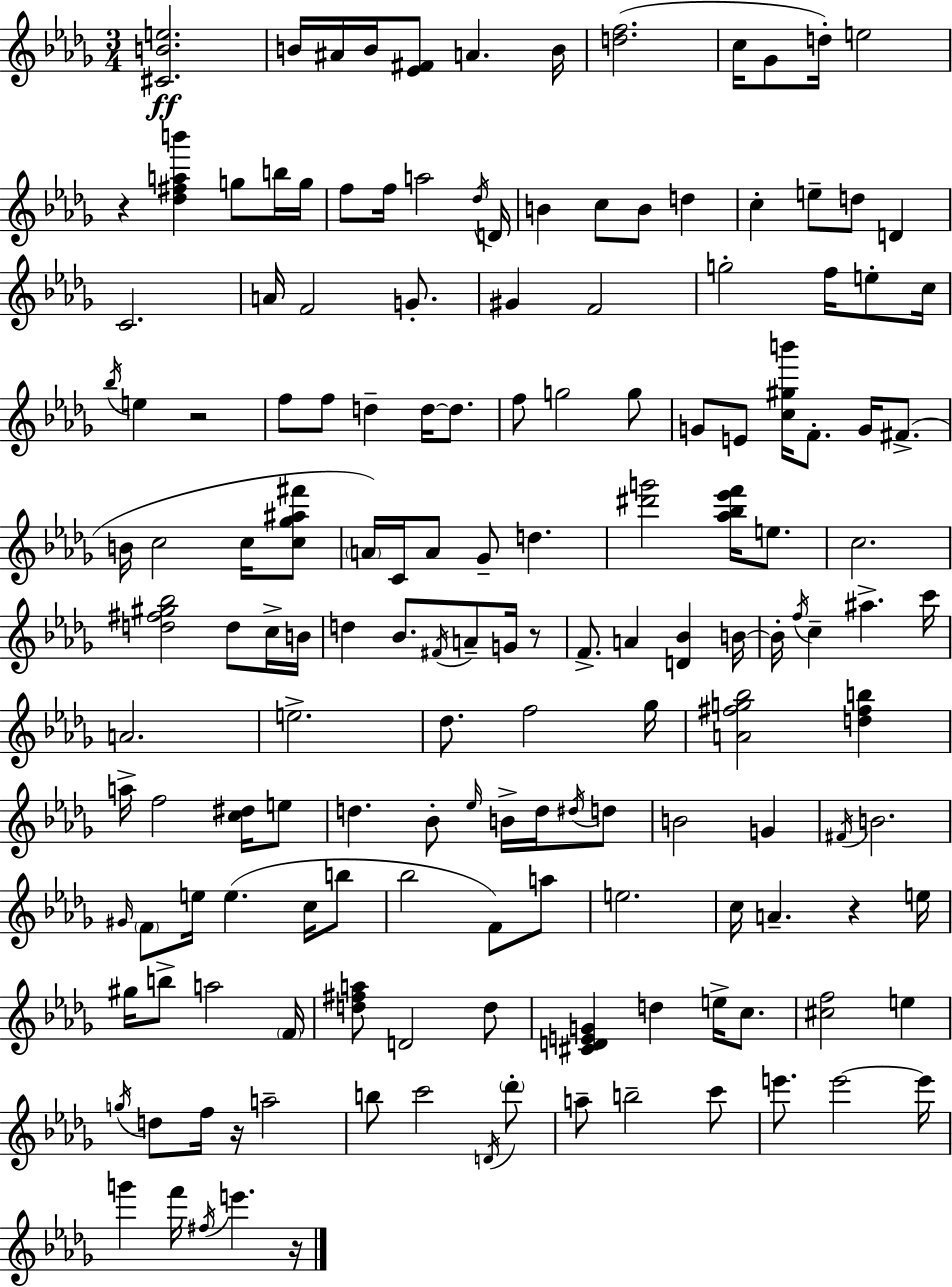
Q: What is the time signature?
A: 3/4